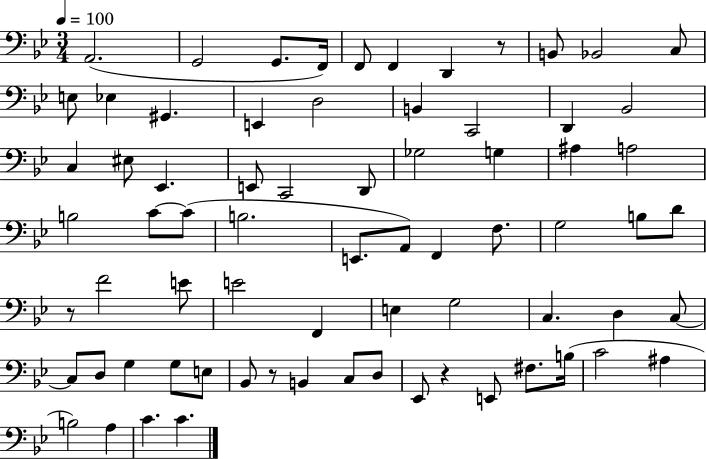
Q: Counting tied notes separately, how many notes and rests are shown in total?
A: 72